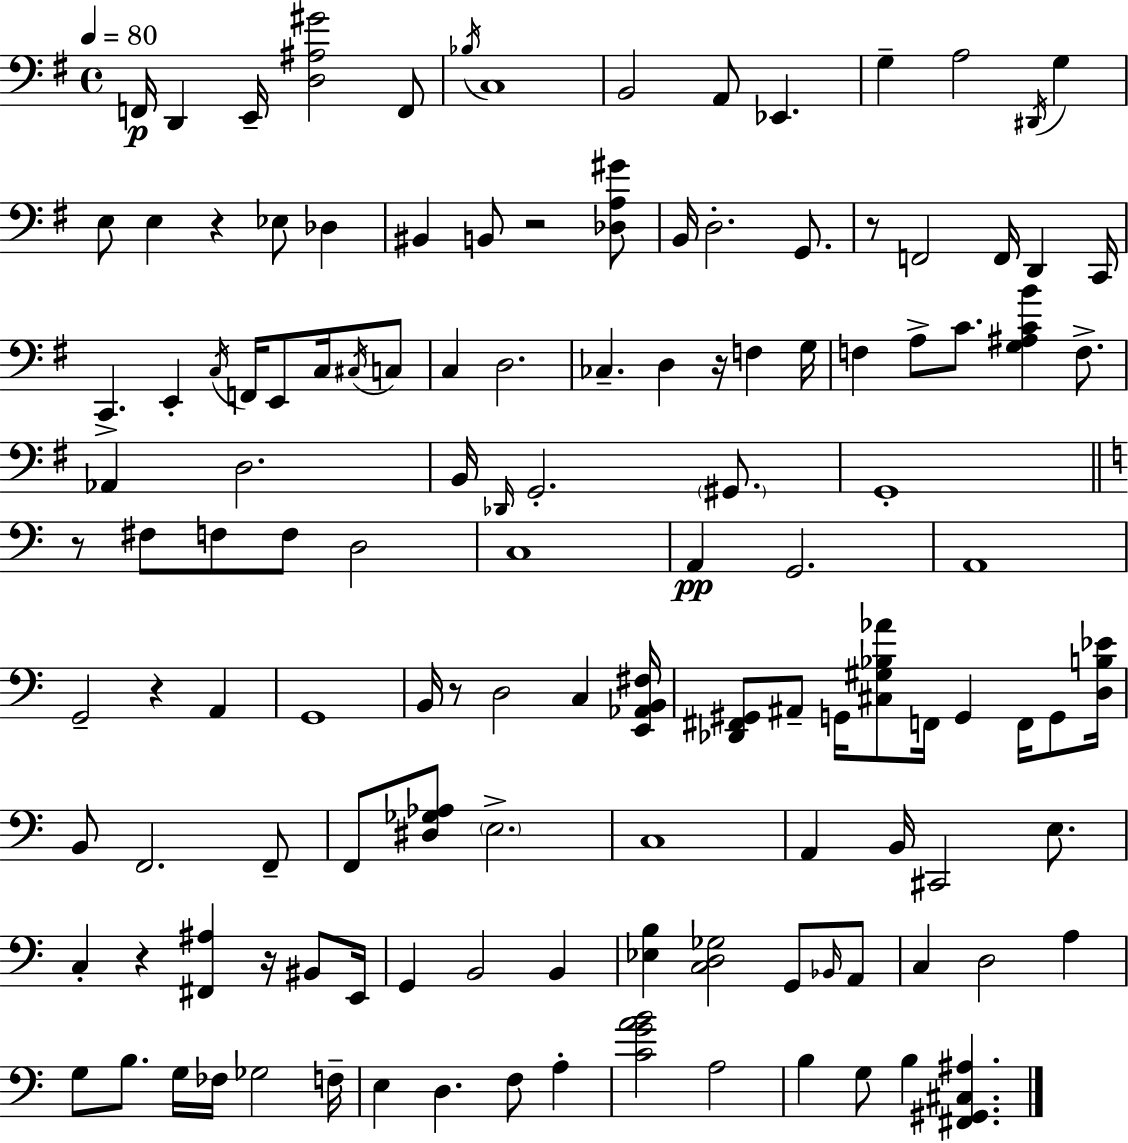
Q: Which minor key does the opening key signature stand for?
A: E minor